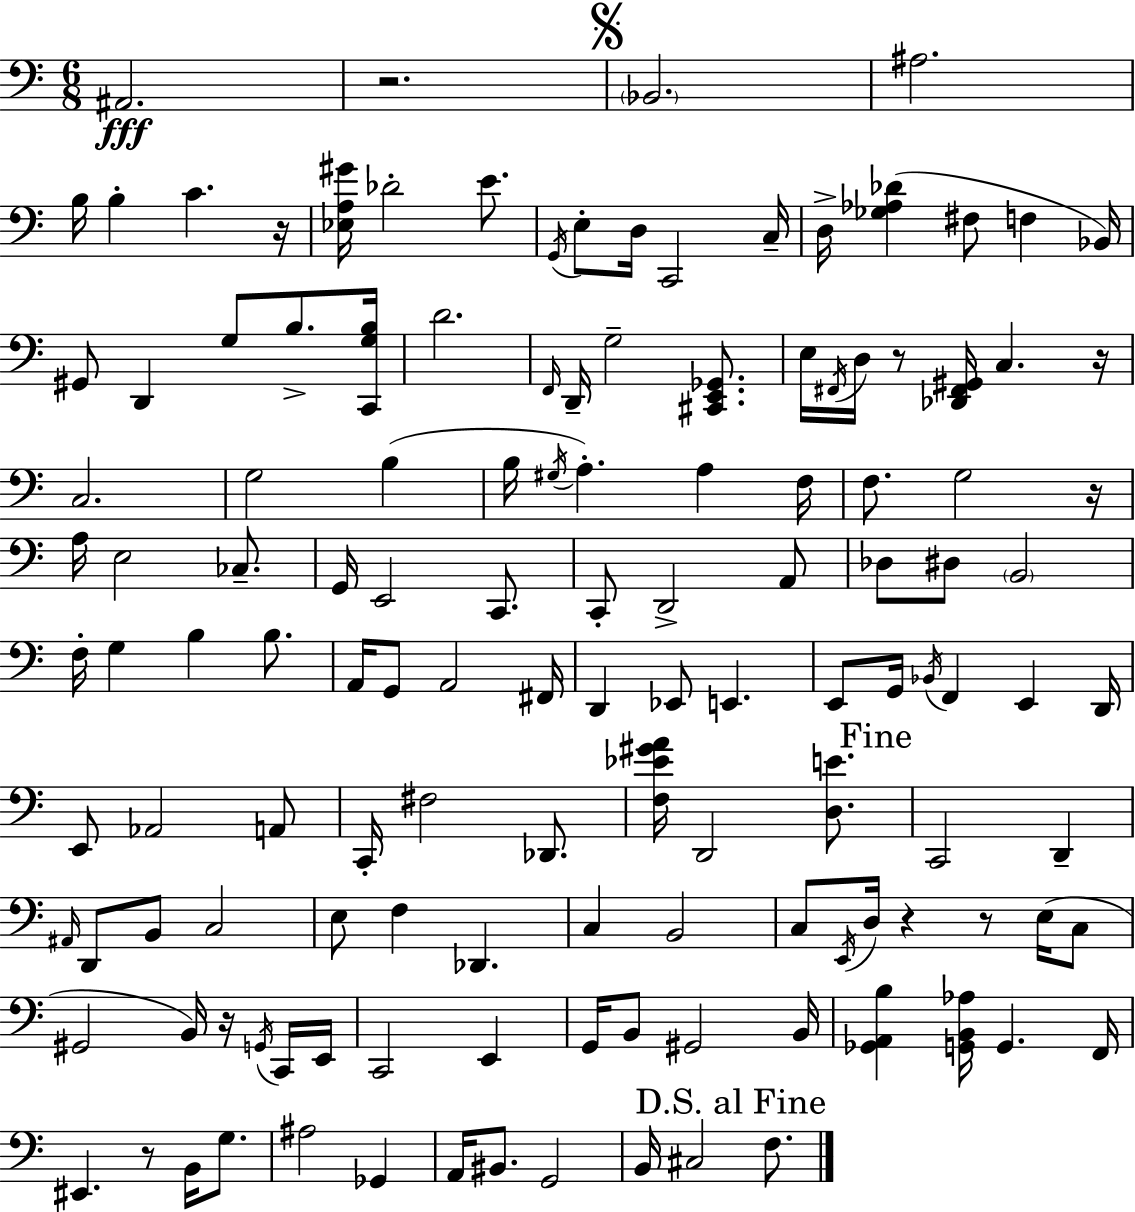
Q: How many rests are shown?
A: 9